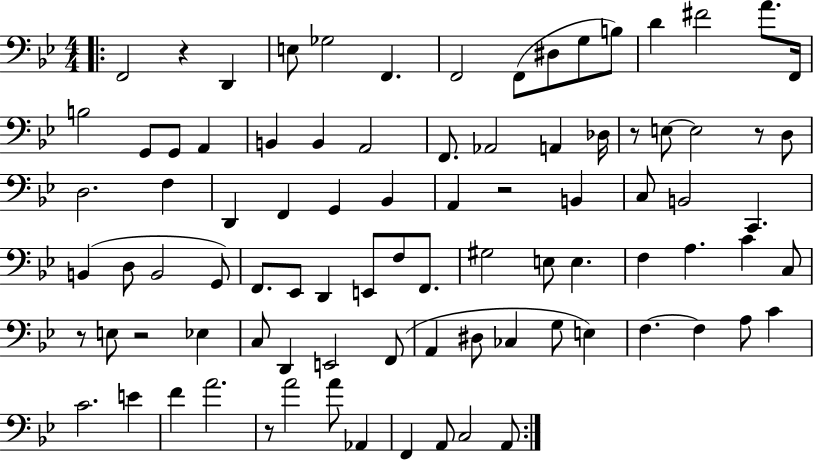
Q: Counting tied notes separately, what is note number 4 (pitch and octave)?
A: Gb3